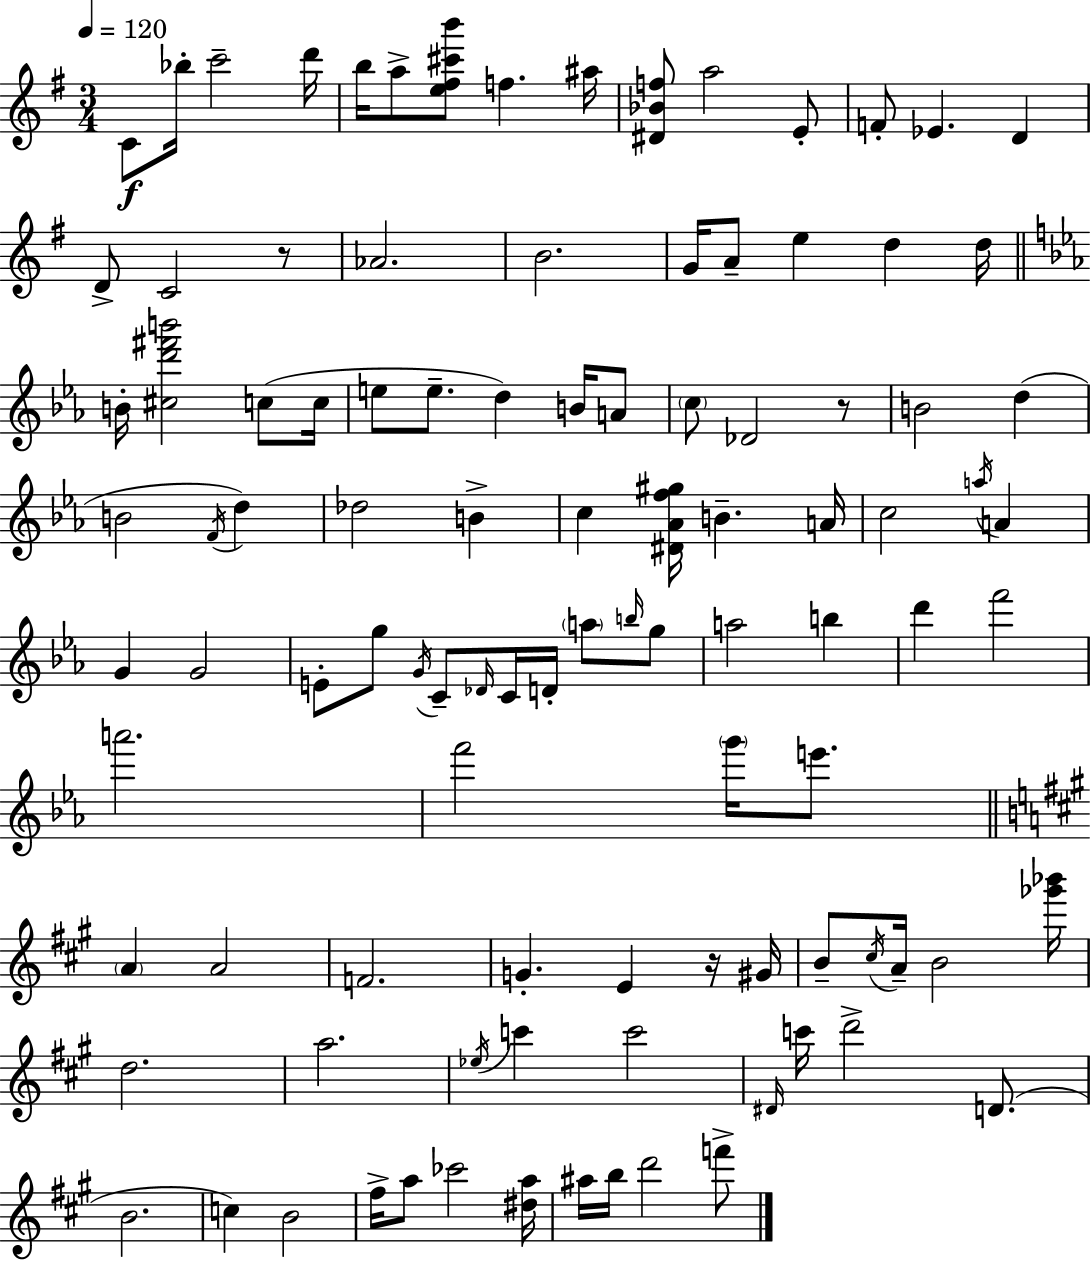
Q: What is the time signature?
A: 3/4